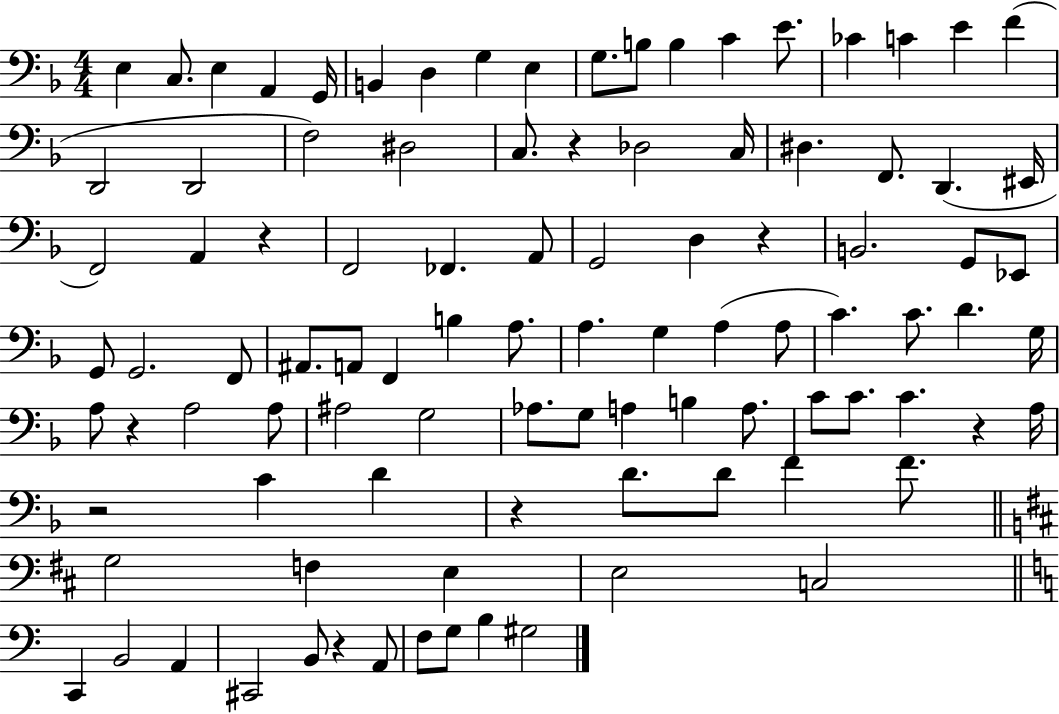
E3/q C3/e. E3/q A2/q G2/s B2/q D3/q G3/q E3/q G3/e. B3/e B3/q C4/q E4/e. Cb4/q C4/q E4/q F4/q D2/h D2/h F3/h D#3/h C3/e. R/q Db3/h C3/s D#3/q. F2/e. D2/q. E#2/s F2/h A2/q R/q F2/h Fb2/q. A2/e G2/h D3/q R/q B2/h. G2/e Eb2/e G2/e G2/h. F2/e A#2/e. A2/e F2/q B3/q A3/e. A3/q. G3/q A3/q A3/e C4/q. C4/e. D4/q. G3/s A3/e R/q A3/h A3/e A#3/h G3/h Ab3/e. G3/e A3/q B3/q A3/e. C4/e C4/e. C4/q. R/q A3/s R/h C4/q D4/q R/q D4/e. D4/e F4/q F4/e. G3/h F3/q E3/q E3/h C3/h C2/q B2/h A2/q C#2/h B2/e R/q A2/e F3/e G3/e B3/q G#3/h